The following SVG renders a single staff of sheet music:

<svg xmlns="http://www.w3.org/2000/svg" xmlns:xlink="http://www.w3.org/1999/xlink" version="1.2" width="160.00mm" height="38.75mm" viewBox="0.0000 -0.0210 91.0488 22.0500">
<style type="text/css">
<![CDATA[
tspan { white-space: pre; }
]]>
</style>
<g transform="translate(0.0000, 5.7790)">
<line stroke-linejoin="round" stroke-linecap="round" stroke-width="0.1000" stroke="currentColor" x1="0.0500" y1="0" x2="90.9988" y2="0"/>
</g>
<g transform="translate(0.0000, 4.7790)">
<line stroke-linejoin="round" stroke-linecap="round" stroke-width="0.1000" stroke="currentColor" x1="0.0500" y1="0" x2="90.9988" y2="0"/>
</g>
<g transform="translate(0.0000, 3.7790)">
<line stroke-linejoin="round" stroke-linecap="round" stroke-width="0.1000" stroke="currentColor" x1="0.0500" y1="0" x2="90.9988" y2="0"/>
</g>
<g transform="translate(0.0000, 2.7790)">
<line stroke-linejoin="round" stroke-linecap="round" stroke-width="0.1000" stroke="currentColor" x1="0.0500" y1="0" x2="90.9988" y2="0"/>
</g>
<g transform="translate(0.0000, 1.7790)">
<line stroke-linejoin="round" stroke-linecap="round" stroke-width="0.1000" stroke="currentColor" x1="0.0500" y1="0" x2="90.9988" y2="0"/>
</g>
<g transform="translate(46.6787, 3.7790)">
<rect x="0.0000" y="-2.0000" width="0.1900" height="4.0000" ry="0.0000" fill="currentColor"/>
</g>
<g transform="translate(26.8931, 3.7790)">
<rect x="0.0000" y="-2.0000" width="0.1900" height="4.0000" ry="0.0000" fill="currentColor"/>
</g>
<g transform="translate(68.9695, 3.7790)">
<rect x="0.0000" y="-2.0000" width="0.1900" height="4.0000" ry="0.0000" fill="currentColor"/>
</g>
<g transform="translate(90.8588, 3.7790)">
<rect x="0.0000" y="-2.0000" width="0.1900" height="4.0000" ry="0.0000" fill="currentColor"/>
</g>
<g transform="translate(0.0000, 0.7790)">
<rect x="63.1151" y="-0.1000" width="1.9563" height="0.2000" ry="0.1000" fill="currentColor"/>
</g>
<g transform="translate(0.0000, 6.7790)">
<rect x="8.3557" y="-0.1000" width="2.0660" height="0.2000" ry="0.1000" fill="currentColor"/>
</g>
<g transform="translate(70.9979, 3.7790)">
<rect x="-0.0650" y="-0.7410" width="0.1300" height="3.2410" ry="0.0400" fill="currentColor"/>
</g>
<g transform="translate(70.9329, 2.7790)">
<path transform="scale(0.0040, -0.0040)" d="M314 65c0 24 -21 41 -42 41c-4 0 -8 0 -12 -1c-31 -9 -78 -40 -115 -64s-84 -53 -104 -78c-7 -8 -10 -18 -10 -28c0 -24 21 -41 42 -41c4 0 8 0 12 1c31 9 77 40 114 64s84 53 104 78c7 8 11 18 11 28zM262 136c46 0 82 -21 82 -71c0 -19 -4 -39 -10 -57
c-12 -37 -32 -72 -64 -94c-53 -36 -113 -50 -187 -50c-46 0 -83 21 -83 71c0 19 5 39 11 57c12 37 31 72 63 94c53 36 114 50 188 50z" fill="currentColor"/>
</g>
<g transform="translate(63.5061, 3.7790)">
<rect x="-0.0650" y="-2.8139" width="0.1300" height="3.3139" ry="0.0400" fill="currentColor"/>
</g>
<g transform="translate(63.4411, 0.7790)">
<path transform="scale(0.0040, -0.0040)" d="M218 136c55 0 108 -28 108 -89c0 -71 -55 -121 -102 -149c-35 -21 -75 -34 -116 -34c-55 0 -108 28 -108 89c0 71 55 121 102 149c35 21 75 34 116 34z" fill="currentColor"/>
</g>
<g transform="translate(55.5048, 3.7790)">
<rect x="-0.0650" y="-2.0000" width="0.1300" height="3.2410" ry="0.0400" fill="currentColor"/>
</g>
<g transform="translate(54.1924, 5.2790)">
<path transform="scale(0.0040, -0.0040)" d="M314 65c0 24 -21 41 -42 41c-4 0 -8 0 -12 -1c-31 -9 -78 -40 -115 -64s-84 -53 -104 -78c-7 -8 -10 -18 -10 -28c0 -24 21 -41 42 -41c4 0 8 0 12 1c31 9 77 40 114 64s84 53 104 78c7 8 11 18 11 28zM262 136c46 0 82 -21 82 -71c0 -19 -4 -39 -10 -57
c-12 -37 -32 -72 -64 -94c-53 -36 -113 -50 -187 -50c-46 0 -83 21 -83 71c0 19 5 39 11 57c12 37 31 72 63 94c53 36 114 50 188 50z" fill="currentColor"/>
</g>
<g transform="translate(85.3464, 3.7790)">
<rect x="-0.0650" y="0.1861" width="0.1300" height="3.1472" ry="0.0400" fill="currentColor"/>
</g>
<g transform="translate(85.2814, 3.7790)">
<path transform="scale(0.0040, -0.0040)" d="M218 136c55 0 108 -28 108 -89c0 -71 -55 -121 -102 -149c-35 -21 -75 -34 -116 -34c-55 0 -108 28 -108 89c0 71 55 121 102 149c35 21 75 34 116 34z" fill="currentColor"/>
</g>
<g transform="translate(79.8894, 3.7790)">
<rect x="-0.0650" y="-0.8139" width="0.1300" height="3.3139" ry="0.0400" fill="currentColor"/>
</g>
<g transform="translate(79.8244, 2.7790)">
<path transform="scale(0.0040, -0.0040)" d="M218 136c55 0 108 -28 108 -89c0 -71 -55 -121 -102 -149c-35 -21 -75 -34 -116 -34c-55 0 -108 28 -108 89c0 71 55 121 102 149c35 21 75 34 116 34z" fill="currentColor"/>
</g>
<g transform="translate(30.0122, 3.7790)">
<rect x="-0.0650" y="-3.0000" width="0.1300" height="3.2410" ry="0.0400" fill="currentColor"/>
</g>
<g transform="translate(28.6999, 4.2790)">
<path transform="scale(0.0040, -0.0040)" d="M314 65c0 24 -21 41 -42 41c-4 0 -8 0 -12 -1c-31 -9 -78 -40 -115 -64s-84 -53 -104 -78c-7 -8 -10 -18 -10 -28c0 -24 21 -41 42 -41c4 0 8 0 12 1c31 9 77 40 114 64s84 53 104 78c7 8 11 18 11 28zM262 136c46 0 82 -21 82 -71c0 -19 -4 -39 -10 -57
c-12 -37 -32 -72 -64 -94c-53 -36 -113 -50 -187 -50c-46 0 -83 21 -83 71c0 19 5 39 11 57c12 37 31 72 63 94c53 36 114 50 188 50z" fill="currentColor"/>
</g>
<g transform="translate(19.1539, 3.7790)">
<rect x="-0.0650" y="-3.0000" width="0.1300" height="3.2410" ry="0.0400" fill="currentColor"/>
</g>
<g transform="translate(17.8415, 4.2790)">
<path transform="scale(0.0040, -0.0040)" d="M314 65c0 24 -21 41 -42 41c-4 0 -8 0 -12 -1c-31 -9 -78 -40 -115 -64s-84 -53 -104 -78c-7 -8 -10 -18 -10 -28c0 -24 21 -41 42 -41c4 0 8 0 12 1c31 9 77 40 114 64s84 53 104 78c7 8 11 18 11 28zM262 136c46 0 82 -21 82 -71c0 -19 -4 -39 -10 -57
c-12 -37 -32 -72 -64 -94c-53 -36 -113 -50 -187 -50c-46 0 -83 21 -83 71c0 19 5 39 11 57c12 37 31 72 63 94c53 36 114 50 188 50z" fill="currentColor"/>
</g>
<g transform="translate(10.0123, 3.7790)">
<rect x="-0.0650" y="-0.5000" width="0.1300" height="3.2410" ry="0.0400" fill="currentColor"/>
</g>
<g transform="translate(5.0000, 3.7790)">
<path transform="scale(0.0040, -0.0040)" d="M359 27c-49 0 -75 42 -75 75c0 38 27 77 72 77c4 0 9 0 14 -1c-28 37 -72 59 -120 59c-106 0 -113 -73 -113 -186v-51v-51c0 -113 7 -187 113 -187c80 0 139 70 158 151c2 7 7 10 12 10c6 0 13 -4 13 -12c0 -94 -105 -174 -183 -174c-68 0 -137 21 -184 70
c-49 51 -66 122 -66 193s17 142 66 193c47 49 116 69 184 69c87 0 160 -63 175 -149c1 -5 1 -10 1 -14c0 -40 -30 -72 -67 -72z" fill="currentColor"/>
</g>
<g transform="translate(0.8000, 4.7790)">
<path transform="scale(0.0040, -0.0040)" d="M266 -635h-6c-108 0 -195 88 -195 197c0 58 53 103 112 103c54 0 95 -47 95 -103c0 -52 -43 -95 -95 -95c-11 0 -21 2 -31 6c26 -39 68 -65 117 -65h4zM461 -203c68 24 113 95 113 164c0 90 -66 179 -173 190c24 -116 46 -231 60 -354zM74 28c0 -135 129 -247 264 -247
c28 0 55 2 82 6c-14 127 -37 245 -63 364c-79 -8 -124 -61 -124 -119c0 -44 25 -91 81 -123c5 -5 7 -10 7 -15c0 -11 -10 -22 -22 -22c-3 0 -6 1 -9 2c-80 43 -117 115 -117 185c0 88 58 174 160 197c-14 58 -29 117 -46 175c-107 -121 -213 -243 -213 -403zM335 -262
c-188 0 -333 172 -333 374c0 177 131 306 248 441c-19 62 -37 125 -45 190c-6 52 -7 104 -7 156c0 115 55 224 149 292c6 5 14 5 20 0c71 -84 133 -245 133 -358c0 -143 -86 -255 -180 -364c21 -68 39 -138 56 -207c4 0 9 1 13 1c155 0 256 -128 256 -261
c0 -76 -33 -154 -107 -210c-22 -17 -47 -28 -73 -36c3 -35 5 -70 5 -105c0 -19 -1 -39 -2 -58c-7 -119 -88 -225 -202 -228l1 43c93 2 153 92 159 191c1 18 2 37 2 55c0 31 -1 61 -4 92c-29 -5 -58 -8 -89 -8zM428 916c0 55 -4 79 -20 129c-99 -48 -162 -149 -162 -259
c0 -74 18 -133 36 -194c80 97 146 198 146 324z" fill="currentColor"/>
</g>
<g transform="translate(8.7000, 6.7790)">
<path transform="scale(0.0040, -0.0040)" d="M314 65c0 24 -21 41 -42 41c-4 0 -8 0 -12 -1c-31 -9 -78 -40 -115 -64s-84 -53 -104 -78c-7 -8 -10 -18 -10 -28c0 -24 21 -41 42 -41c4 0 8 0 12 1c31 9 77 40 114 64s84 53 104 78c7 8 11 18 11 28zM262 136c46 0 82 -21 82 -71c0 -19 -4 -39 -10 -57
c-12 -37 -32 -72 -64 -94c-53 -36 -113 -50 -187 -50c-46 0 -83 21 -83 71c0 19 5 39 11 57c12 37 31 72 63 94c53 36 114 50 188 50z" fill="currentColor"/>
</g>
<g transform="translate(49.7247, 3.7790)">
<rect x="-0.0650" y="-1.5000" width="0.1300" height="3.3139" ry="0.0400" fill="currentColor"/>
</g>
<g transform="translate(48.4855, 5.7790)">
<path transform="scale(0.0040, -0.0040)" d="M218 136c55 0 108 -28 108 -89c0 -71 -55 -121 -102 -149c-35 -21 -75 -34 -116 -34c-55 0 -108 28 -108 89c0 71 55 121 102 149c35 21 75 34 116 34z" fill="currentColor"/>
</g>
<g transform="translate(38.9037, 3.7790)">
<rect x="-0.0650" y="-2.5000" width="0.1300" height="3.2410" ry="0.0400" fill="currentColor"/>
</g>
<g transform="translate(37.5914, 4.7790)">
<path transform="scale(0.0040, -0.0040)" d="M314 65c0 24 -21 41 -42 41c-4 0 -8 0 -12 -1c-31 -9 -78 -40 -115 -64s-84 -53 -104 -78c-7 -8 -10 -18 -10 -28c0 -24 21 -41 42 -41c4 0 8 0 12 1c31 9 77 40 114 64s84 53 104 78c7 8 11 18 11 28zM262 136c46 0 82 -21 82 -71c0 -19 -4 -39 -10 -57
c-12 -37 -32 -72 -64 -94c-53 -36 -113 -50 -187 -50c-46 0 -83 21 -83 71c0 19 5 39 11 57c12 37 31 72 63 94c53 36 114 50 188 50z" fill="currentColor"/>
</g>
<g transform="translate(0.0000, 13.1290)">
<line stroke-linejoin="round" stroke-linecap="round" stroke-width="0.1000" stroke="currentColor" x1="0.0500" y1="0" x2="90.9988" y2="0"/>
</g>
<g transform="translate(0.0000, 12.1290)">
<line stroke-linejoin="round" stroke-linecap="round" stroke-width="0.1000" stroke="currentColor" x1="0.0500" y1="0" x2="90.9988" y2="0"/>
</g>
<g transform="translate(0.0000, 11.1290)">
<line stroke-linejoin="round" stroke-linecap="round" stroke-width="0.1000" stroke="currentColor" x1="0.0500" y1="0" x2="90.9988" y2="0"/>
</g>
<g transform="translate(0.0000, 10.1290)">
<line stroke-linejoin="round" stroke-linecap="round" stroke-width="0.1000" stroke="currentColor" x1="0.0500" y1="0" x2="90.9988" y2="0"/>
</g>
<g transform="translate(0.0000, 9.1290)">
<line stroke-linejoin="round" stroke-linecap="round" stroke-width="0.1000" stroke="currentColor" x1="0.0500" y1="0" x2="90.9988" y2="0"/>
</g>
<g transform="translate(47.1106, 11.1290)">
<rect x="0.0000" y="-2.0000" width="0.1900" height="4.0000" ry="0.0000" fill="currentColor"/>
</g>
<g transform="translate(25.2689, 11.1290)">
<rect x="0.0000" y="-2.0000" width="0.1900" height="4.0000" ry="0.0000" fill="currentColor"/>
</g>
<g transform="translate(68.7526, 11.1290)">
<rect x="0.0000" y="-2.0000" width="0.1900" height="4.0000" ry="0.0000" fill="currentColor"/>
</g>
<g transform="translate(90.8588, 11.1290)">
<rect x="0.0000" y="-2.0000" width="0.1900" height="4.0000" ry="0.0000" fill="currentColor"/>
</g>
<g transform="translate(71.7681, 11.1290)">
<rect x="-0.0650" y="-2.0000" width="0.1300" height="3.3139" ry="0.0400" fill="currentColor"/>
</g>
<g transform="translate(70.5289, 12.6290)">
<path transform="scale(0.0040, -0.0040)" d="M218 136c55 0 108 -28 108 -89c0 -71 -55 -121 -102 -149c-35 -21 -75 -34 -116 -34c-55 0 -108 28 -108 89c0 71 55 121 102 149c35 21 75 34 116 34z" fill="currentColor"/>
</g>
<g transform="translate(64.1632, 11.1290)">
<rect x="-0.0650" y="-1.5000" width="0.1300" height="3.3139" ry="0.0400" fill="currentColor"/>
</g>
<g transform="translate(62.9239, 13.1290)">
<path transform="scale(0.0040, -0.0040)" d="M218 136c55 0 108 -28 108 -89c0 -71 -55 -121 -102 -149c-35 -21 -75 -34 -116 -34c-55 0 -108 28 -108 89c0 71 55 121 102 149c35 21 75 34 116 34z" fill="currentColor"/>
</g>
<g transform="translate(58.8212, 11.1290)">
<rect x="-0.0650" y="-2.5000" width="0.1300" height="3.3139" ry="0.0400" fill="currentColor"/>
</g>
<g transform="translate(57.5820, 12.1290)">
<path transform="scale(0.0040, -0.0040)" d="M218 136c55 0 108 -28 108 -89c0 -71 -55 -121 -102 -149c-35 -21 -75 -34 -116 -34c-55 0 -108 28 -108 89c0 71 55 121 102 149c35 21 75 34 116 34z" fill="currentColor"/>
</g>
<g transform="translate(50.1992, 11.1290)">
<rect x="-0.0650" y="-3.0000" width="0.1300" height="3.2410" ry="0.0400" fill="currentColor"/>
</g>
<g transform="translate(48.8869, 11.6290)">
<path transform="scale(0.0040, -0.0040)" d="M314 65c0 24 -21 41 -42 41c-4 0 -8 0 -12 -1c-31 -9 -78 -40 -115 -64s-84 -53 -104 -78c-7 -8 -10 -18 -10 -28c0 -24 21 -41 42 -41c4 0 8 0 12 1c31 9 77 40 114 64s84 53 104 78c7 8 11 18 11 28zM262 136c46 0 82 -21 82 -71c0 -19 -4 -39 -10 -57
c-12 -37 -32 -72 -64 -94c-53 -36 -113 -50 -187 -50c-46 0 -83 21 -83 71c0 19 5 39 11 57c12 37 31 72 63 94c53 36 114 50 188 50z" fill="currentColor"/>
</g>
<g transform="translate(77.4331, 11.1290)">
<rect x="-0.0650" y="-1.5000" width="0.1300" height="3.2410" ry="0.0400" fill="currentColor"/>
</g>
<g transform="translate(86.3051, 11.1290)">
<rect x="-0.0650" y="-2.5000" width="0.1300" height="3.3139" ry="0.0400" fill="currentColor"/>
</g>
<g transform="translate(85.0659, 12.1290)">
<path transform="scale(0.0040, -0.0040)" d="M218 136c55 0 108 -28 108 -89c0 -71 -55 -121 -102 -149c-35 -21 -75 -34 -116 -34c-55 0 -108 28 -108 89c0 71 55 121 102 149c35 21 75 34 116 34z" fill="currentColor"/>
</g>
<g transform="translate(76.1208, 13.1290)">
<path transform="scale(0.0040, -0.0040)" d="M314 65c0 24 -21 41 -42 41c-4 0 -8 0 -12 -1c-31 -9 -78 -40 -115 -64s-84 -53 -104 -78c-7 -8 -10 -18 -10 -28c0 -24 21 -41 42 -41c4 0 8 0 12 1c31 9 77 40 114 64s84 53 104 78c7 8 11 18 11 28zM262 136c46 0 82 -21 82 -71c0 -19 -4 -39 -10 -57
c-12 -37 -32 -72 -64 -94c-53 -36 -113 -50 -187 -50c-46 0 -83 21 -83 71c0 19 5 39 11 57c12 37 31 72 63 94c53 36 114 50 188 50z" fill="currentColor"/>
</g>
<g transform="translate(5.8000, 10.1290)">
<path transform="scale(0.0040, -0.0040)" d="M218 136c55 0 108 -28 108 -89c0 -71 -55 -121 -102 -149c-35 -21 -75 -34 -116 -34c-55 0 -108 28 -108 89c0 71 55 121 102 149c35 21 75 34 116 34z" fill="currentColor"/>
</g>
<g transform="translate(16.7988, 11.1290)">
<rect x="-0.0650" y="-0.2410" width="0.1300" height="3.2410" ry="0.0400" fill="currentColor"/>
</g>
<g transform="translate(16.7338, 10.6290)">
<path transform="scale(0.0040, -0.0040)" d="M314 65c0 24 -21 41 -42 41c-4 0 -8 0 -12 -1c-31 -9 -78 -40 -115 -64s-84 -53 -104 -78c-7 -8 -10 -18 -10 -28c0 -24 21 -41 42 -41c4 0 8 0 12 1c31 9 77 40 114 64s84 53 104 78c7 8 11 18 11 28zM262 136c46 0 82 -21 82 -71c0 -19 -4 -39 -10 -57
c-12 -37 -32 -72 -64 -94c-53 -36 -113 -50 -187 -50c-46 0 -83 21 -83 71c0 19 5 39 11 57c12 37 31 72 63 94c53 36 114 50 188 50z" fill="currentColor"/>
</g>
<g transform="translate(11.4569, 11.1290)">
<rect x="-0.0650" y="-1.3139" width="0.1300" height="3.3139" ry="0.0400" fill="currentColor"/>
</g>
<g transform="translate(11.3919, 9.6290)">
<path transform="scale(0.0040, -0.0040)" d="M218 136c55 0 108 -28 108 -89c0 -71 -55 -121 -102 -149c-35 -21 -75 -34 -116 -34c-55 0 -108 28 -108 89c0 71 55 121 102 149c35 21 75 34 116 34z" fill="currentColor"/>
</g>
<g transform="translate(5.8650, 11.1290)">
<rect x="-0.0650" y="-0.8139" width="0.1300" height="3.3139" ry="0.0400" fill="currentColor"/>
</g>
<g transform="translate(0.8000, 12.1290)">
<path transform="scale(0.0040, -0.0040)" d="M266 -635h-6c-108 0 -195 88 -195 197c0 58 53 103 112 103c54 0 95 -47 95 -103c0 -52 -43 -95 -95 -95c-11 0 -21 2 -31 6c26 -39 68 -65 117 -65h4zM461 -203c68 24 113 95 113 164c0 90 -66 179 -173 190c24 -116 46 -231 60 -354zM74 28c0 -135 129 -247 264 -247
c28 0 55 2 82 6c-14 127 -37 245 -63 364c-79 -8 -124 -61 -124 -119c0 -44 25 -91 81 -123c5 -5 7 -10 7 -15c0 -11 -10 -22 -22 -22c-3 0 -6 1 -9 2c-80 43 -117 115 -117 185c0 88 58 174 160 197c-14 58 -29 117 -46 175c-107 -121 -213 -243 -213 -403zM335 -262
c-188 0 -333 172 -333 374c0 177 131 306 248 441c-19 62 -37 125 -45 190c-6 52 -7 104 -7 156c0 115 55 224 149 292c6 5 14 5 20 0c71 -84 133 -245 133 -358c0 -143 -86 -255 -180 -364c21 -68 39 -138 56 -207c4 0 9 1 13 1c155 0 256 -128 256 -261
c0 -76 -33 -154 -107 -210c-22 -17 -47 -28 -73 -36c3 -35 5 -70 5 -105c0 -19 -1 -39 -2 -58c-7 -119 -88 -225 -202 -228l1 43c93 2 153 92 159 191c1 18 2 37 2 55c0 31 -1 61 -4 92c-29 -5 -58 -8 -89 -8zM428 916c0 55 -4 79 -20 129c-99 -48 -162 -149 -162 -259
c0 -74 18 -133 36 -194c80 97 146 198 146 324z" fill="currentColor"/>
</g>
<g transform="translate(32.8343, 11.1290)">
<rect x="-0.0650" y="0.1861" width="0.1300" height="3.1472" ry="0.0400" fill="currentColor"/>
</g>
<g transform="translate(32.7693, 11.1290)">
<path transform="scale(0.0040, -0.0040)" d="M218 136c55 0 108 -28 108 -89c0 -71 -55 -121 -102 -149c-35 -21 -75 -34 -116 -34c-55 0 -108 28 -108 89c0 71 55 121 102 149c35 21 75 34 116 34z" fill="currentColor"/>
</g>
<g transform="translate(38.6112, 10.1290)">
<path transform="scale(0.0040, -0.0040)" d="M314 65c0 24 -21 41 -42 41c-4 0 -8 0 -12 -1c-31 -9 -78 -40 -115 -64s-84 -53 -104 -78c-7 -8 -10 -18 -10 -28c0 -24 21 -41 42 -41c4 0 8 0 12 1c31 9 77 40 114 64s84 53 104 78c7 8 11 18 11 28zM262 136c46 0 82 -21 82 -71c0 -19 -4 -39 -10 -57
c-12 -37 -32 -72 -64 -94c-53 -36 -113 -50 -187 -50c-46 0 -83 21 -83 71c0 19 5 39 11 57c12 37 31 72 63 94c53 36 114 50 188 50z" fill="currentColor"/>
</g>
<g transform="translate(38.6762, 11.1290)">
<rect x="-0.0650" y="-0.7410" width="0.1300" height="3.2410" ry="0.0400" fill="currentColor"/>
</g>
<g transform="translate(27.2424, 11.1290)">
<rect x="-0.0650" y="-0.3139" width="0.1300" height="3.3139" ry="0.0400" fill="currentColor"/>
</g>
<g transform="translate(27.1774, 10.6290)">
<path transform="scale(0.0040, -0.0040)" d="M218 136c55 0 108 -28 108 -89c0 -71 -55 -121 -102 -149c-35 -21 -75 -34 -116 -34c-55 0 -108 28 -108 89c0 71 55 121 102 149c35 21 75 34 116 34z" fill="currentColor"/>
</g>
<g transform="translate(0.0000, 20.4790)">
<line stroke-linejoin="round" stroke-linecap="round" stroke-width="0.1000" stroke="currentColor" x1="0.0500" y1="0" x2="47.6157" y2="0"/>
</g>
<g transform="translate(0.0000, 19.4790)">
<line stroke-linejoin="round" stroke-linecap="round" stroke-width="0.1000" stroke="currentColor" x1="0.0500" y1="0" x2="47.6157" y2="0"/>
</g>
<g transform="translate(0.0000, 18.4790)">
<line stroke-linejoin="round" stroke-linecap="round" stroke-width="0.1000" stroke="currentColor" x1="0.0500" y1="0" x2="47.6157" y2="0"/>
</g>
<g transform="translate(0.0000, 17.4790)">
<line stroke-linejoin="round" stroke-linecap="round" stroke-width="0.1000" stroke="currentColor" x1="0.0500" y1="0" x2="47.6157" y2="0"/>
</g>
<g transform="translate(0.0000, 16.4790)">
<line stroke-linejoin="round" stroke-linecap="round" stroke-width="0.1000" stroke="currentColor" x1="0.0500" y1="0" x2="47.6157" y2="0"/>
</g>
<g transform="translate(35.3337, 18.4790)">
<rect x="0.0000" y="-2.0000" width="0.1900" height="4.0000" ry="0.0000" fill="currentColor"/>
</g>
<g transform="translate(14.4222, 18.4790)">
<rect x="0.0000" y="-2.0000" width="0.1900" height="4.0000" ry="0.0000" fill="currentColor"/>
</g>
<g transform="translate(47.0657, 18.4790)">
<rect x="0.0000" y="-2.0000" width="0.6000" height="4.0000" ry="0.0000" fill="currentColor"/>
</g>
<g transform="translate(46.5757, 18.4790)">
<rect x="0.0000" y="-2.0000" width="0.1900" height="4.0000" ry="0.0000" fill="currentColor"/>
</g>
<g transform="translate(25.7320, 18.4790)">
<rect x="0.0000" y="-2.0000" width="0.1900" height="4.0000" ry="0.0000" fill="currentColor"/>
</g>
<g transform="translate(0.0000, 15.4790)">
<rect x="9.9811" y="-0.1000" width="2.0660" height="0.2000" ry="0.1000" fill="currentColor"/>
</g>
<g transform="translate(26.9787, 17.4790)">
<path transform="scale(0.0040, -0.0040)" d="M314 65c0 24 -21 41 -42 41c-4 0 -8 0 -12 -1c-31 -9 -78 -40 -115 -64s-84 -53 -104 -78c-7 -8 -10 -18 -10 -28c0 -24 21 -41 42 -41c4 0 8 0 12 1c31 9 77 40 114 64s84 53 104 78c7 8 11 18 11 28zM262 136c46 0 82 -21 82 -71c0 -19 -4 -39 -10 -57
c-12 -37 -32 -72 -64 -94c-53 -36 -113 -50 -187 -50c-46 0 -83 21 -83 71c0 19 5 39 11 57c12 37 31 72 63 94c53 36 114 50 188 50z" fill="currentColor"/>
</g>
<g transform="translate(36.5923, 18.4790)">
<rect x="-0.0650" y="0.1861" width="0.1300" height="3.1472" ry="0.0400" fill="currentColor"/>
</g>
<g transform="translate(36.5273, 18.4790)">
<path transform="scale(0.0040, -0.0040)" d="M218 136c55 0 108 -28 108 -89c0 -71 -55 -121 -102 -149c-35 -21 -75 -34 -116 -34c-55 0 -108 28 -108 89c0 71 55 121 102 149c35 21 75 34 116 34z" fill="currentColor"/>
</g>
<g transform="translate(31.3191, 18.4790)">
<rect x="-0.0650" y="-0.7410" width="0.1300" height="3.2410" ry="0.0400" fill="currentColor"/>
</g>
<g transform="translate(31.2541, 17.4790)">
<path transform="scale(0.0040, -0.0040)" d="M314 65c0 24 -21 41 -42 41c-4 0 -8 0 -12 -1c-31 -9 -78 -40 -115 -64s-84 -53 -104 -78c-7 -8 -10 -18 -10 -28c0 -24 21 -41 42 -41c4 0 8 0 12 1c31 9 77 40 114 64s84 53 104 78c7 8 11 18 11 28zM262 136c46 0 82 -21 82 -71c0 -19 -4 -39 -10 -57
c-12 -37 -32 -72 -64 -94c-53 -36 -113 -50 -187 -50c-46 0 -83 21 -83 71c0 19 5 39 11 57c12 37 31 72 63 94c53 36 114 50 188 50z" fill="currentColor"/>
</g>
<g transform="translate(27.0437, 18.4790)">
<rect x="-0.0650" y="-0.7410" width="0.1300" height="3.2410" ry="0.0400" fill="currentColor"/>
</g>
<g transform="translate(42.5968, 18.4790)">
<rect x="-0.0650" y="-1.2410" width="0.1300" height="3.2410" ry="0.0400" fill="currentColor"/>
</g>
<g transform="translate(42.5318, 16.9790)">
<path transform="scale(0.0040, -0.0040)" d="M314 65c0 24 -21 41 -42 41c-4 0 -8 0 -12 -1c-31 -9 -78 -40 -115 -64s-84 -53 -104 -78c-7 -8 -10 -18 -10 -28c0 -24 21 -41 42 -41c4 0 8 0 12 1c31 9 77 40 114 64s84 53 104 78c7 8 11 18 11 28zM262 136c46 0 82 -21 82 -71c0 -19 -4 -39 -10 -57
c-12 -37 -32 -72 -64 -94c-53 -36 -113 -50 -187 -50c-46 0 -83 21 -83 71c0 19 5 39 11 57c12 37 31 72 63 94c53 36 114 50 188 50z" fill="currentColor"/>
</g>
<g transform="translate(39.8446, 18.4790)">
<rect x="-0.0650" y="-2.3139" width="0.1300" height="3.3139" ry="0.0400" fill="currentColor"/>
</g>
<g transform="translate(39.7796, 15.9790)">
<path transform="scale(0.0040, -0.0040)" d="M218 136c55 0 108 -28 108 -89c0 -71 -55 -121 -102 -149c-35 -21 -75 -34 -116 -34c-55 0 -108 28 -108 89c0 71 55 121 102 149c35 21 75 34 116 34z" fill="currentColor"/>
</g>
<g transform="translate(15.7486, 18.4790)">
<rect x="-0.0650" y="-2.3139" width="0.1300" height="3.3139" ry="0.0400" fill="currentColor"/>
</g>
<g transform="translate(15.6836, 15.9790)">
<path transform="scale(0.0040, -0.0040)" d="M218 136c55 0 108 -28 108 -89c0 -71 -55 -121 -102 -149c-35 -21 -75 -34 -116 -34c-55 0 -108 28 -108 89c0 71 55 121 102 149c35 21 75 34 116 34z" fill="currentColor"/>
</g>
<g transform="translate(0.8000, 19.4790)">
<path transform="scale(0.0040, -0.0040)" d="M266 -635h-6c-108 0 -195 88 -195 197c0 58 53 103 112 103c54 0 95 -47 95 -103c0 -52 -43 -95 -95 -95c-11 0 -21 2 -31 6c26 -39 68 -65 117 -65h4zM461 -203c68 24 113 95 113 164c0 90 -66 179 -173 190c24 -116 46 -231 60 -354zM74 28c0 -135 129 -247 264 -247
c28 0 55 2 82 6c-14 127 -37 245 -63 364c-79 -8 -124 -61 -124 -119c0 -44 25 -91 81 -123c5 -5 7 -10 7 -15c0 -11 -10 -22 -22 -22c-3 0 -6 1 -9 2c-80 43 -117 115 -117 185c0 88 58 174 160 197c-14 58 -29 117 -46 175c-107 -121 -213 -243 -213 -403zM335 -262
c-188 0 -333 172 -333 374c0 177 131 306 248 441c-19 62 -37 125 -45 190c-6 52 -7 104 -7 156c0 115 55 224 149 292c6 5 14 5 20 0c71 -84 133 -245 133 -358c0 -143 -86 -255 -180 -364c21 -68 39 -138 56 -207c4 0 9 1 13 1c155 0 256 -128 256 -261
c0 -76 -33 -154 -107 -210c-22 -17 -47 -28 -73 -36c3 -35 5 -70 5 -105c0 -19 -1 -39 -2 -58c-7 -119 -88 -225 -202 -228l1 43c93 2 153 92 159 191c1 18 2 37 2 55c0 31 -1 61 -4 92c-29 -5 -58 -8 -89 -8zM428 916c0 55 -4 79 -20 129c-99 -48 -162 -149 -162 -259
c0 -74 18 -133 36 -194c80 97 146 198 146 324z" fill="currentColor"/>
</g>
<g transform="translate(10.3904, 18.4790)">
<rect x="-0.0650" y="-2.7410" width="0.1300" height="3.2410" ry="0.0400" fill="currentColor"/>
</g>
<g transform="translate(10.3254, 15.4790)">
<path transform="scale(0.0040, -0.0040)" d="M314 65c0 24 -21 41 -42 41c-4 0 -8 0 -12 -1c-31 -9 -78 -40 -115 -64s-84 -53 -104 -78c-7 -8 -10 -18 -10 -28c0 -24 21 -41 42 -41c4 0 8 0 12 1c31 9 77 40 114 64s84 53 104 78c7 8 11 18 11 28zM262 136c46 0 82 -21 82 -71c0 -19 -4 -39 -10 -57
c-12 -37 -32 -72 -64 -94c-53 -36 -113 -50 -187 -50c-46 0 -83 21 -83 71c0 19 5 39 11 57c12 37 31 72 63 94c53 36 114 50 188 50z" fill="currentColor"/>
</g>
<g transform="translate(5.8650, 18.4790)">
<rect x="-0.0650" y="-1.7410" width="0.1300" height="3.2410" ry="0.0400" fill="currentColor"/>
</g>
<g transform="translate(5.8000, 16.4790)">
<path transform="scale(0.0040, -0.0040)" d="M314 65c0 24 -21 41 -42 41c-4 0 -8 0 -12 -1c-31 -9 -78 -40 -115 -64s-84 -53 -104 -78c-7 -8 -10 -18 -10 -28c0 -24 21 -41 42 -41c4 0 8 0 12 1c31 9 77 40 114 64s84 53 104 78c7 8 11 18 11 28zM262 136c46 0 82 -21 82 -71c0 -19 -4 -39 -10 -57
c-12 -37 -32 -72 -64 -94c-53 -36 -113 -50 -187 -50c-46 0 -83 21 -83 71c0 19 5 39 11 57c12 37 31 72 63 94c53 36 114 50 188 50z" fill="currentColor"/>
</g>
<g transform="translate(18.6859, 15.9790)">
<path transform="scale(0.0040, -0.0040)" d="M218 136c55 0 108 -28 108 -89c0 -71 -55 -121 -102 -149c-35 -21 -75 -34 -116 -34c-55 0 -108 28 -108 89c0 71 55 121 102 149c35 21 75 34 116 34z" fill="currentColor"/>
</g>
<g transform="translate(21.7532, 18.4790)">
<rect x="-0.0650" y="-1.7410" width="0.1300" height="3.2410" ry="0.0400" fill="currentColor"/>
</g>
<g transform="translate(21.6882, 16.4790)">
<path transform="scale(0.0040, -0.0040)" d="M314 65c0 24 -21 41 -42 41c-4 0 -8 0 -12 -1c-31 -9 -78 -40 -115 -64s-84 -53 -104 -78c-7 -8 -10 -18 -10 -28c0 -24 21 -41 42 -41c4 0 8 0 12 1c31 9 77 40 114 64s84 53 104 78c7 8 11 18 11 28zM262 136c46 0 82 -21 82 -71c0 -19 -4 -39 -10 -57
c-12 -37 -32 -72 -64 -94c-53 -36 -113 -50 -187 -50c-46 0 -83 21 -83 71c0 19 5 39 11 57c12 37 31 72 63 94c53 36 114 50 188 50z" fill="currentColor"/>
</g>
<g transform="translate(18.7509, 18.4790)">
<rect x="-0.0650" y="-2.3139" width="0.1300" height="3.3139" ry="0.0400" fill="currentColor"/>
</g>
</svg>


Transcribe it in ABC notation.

X:1
T:
M:C
L:1/8
K:C
C4 A4 | A4 G4 | E2 F4 a2 | d4 d2 B2 |
d2 e2 c4 | c2 B2 d4 | A4 G2 E2 | F2 E4 G2 |
f4 a4 | g2 g2 f4 | d4 d4 | B2 g2 e4 |]